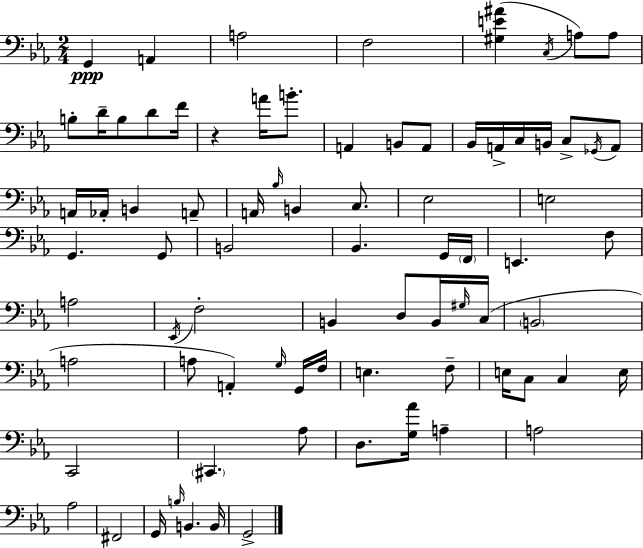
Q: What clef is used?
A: bass